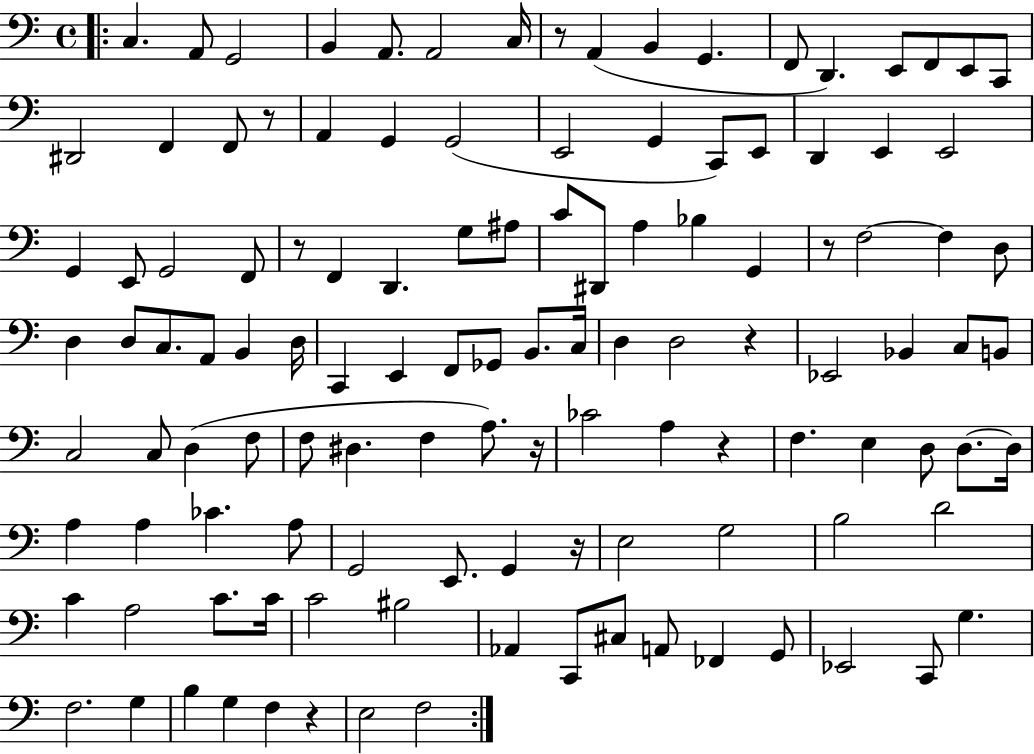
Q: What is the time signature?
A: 4/4